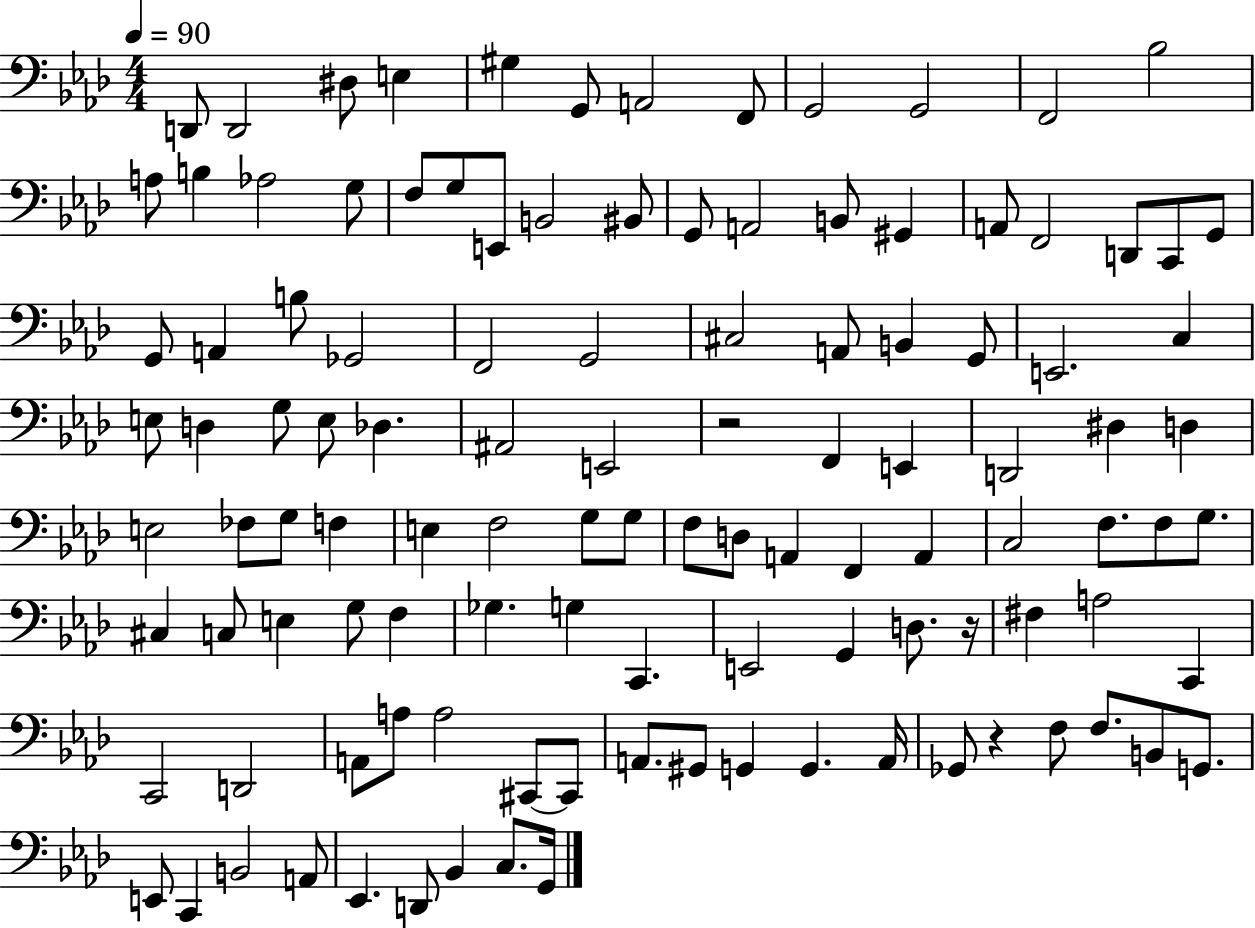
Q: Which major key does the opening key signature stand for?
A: Ab major